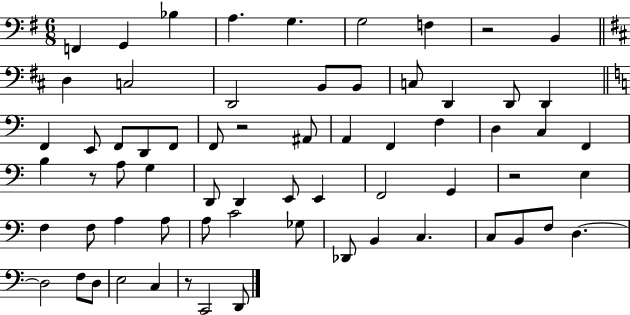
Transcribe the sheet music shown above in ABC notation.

X:1
T:
M:6/8
L:1/8
K:G clef=bass
=F,,2 G,,2 _B,2 | A,3 G,3 | G,4 =F,2 | z4 B,,2 ||
K:D clef=bass
D,2 =C,4 | D,,4 B,, B,, | =C, D,,2 D,, D,,2 ||
K:C clef=bass
F,,2 E,, F,, D,, F,, | F,, z4 ^A,, | A,,2 F,,2 F,2 | D,2 C,2 F,,2 |
B,2 z A, G,2 | D,, D,,2 E,, E,,2 | F,,4 G,,2 | z4 E,2 |
F,2 F, A,2 A, | A, C4 _G, | _D,, B,,2 C,3 | C, B,, F, D,3- |
D,4 F, D, | E,4 C,2 | z C,,4 D,, |]